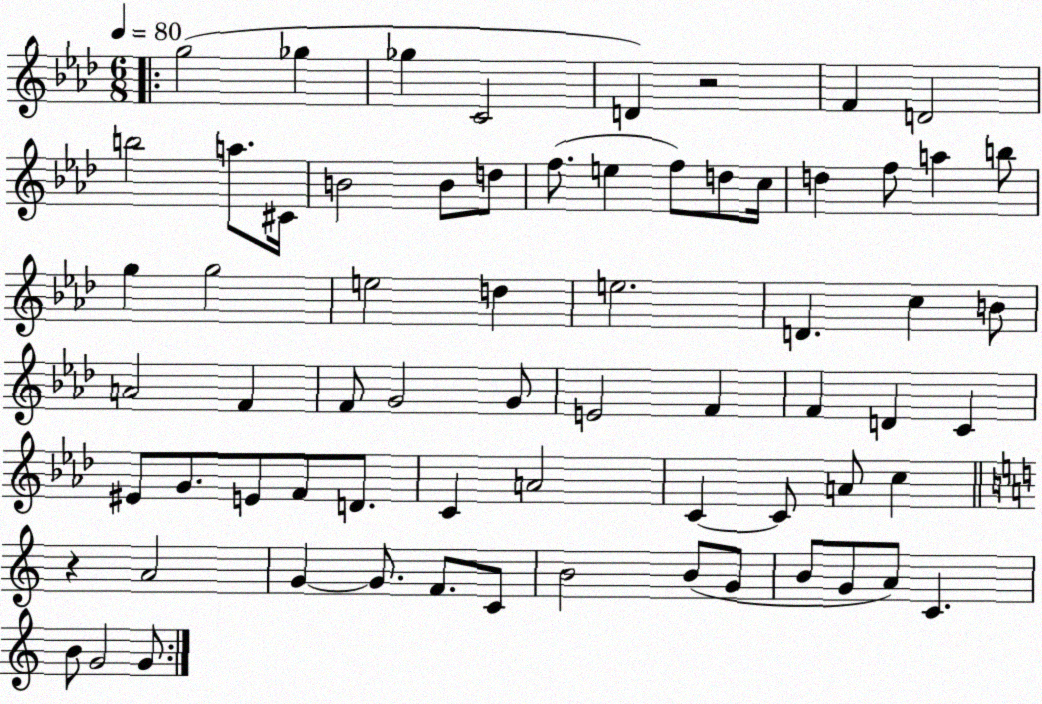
X:1
T:
M:6/8
L:1/8
Q:1/4=80
K:Ab
|: (g4 _g2 | _g2 C4 | =D2) z4 | F2 =D4 |
=b4 =a3/2 ^C/2 | =B4 =B =d | (f3/2 =e2 f) =d c/2 | =d2 f =a2 =b |
g2 g4 | =e4 =d2 | =e6 | =D3 c2 =B |
=A4 F2 | F G4 G | =E4 F2 | F2 =D2 C2 |
^E G3/2 =E F =D3/2 | C2 =A4 | C2- C =A c2 ||
K:C
z2 A4 | G2- G3/2 F3/2 C | B4 (B G | B G A) C3 |
B G4 G :|